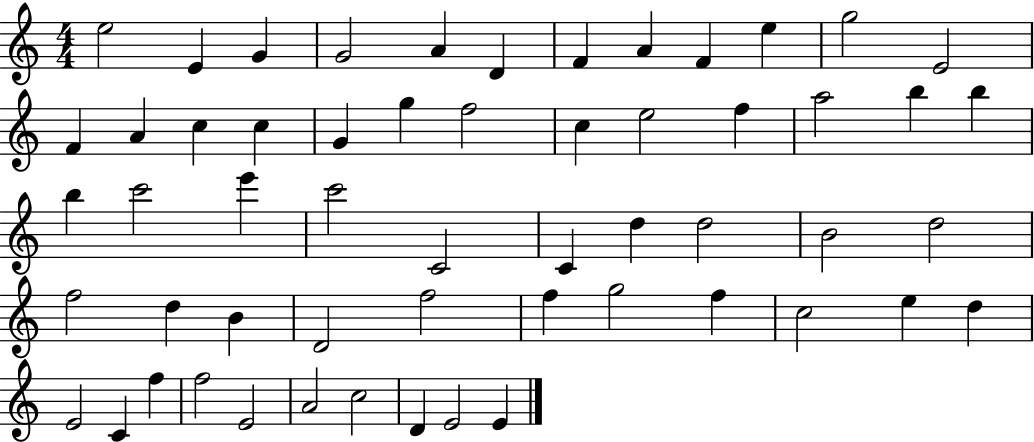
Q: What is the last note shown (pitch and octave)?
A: E4